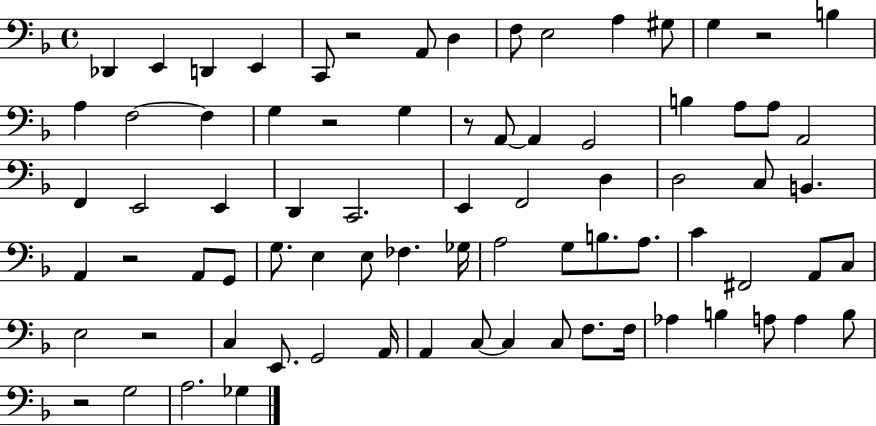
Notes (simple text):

Db2/q E2/q D2/q E2/q C2/e R/h A2/e D3/q F3/e E3/h A3/q G#3/e G3/q R/h B3/q A3/q F3/h F3/q G3/q R/h G3/q R/e A2/e A2/q G2/h B3/q A3/e A3/e A2/h F2/q E2/h E2/q D2/q C2/h. E2/q F2/h D3/q D3/h C3/e B2/q. A2/q R/h A2/e G2/e G3/e. E3/q E3/e Fb3/q. Gb3/s A3/h G3/e B3/e. A3/e. C4/q F#2/h A2/e C3/e E3/h R/h C3/q E2/e. G2/h A2/s A2/q C3/e C3/q C3/e F3/e. F3/s Ab3/q B3/q A3/e A3/q B3/e R/h G3/h A3/h. Gb3/q